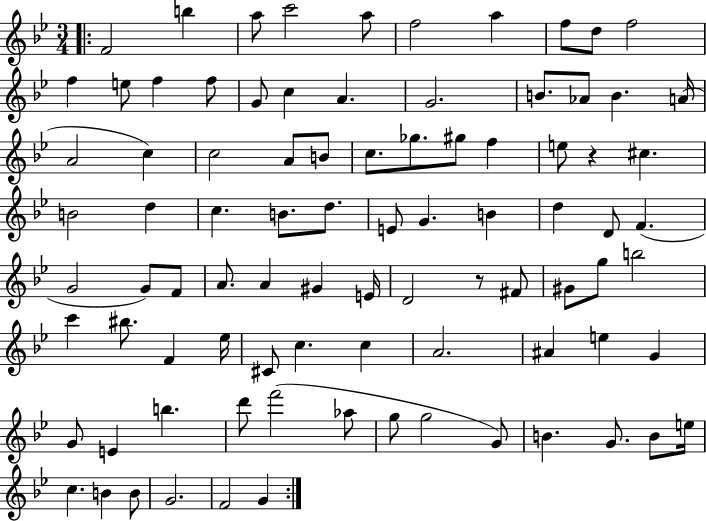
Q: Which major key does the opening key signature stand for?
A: Bb major